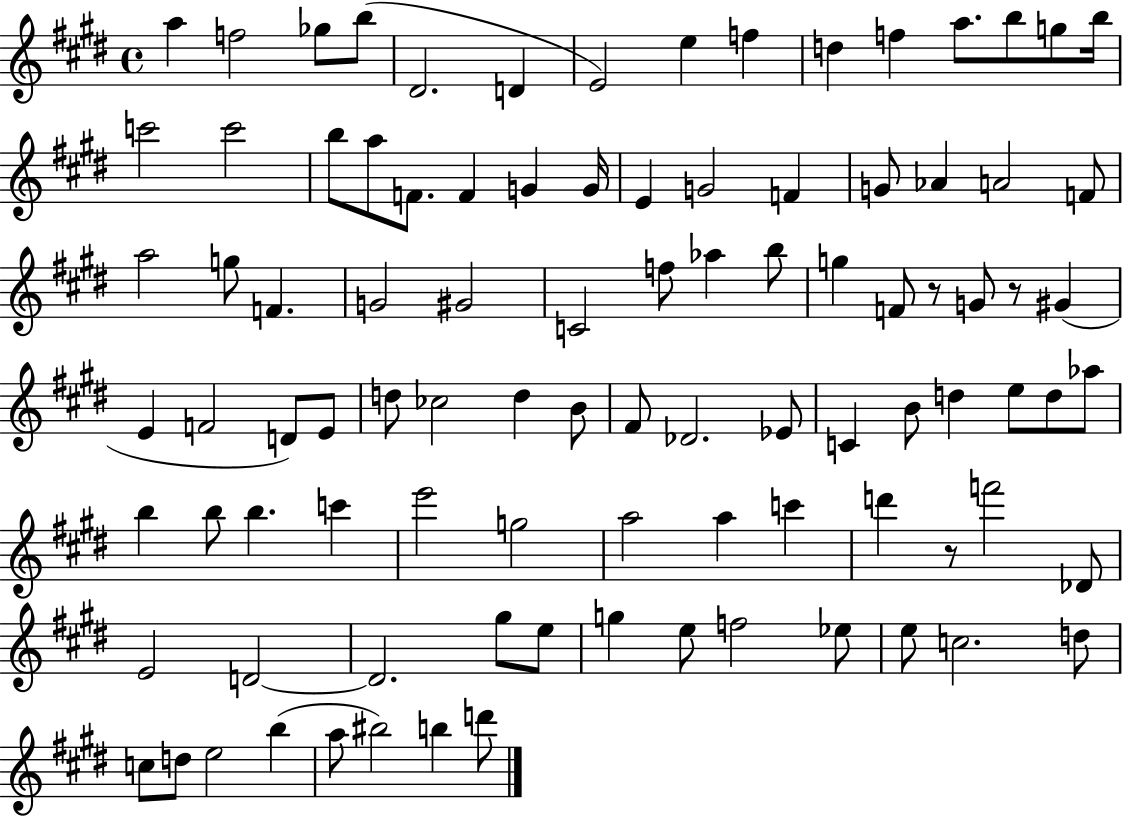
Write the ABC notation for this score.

X:1
T:
M:C
L:1/8
K:E
a2 =f4 _g (b | D6 =D2 | E4) e2 =f2 | =d2 =f2 a3/2 b =g b/2 |
=c'4 =c'4 | b a =F3/2 =F2 =G2 =G/2 | E2 =G4 =F2 | =G _A2 =A4 =F |
a4 =g =F3 | =G4 ^G4 | =C4 =f _a2 b | =g2 =F z =G z (^G2 |
E2 =F4 =D) E | =d _c4 =d2 B | F _D6 _E | =C2 B =d2 e =d _a |
b2 b b3 =c'2 | e'4 =g4 | a4 a2 =c'2 | =d'2 z =f'4 _D |
E4 =D4- | =D6 g e | =g2 e =f4 _e | e =c6 =d |
=c =d e4 (b2 | a ^b4) =b2 =d' |]